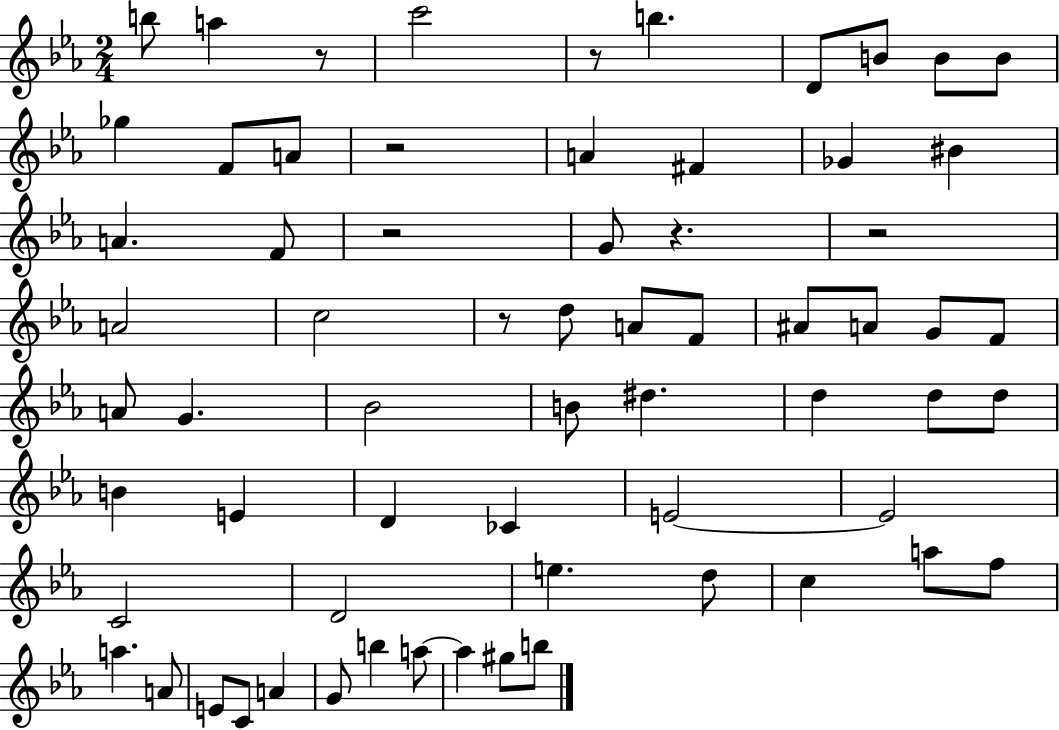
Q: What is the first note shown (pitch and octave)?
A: B5